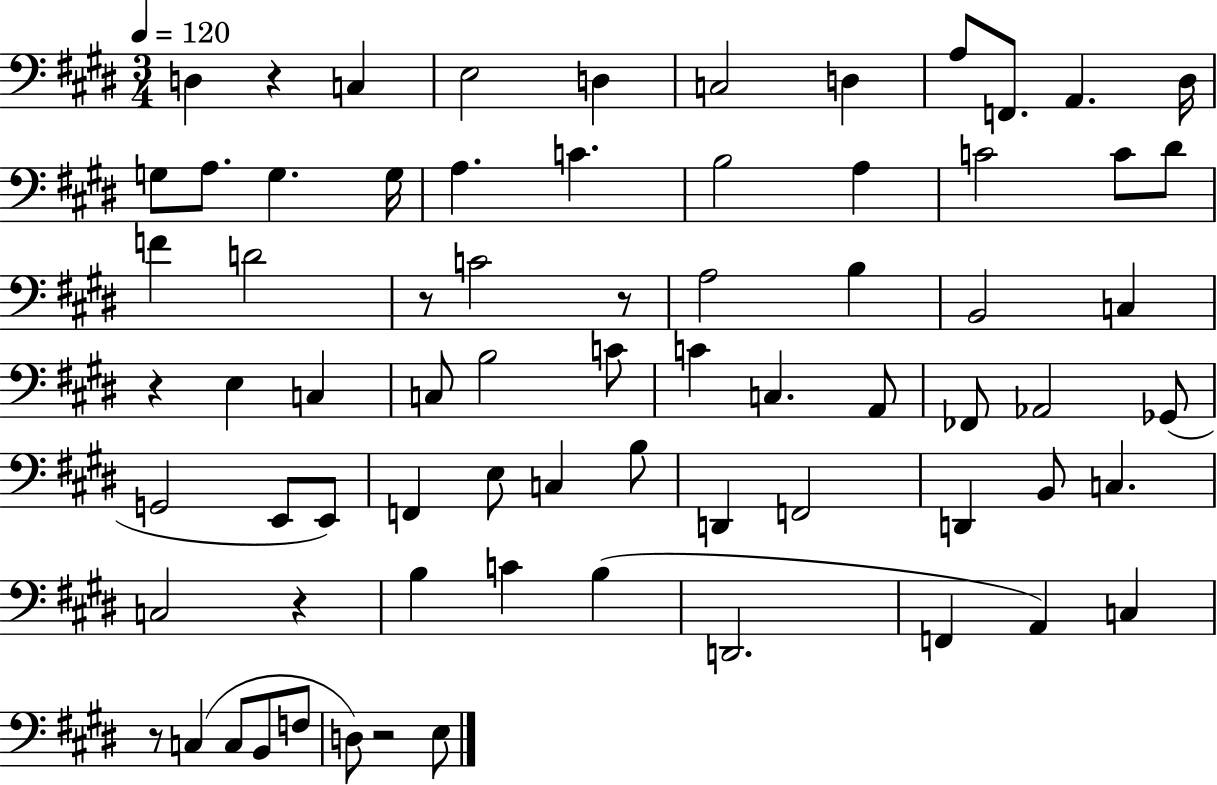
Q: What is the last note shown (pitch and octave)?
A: E3